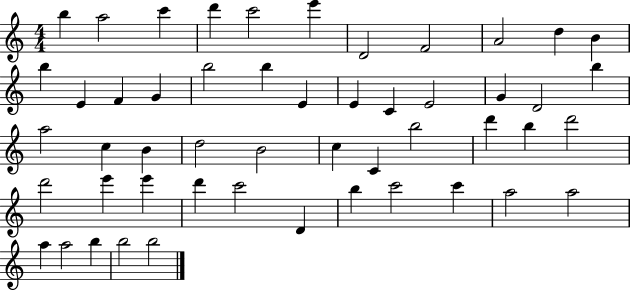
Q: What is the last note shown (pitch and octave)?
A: B5